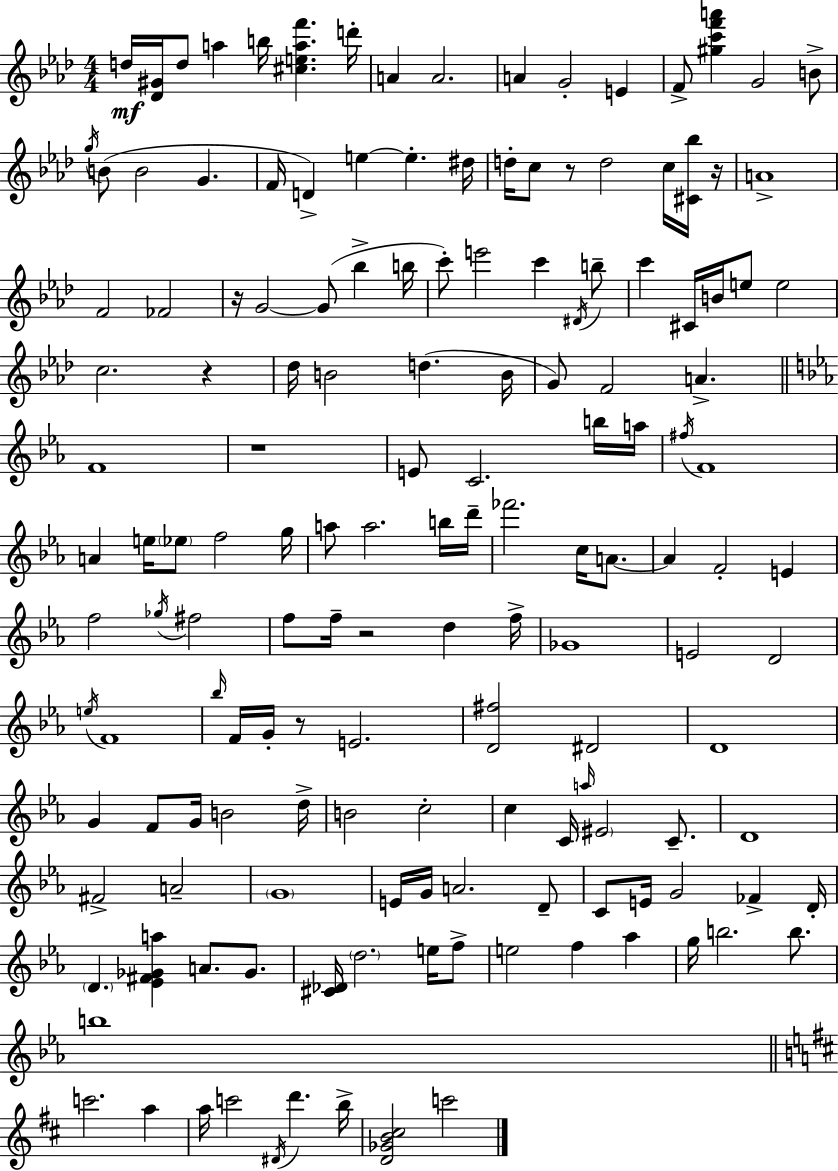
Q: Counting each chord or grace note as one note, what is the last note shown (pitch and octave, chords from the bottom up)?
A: C6